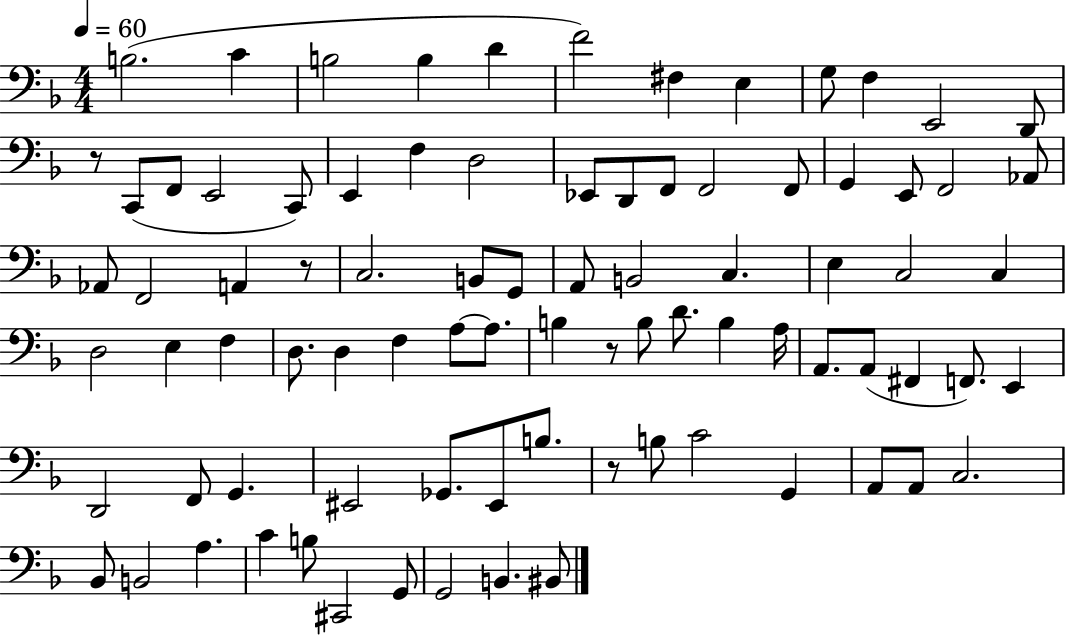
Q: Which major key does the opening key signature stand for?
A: F major